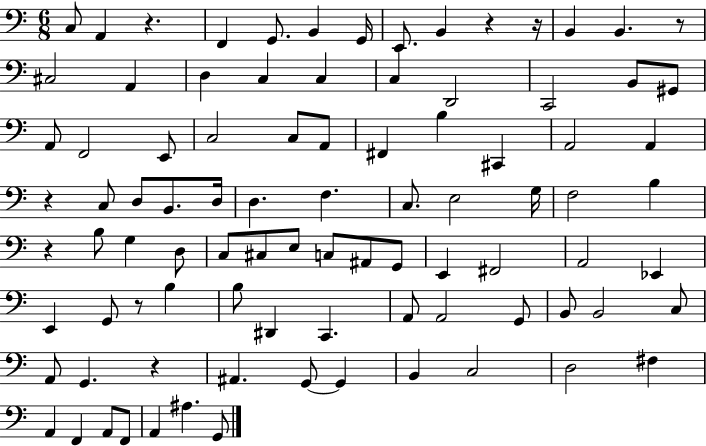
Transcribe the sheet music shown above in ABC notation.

X:1
T:
M:6/8
L:1/8
K:C clef=bass
C, A,,2 z3 | F,,2 G,,3/2 B,,2 G,,/2 | E,,3/2 B,,2 z2 z/2 | B,,2 B,,3 z |
^C,4 A,,2 | D,2 C,2 C,2 | C,2 D,,4 | C,,4 B,, ^G,, |
A,, F,,4 E,, | C,4 C, A,, | ^F,,2 B,2 ^C,,2 | A,,4 A,,2 |
z2 C, D, B,,3/2 D,/2 | D,3 F,3 | C,3/2 E,4 G,/2 | F,4 B,2 |
z2 B, G,2 D, | C, ^C, E, =C, ^A,, G,, | E,,2 ^F,,4 | A,,4 _E,,2 |
E,,2 G,, z B,2 | B, ^D,,2 C,,3 | A,, A,,4 G,, | B,, B,,4 C, |
A,, G,,3 z2 | ^A,,3 G,,- G,,2 | B,,2 C,4 | D,4 ^F,2 |
A,,2 F,,2 A,, F,, | A,,2 ^A,3 G,, |]